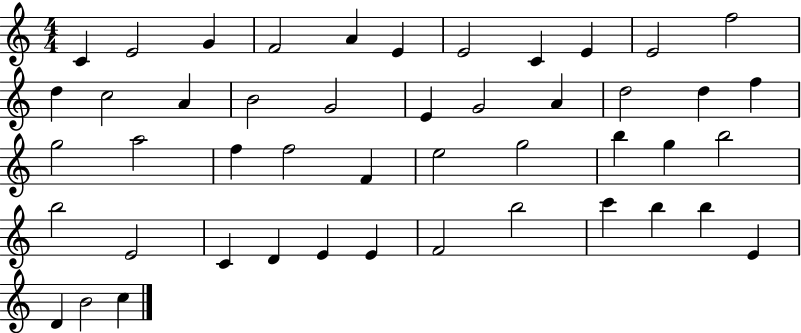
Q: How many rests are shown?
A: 0